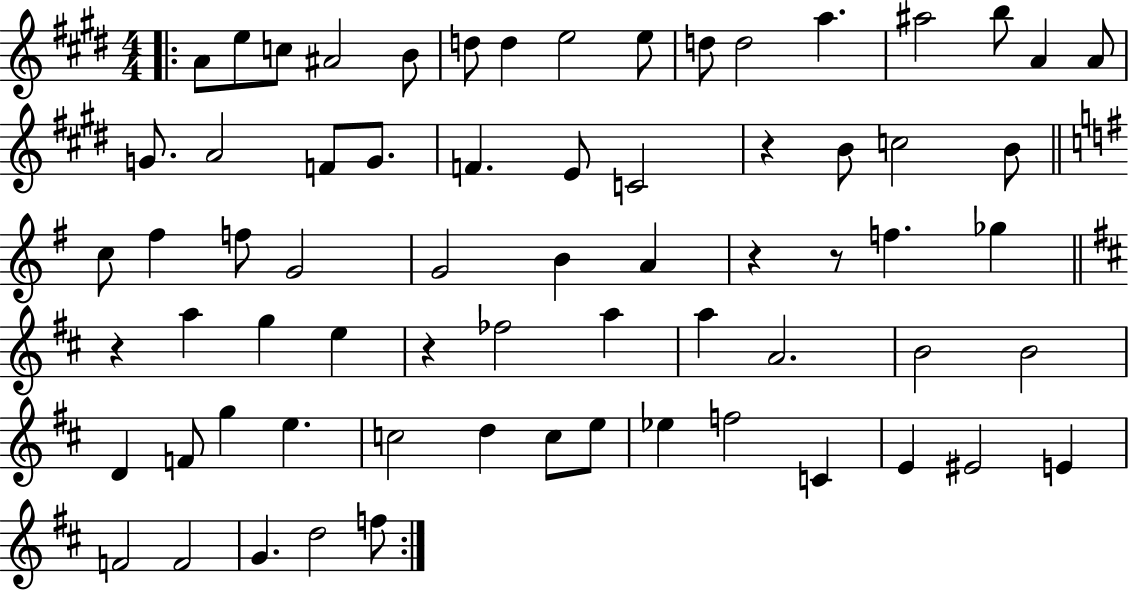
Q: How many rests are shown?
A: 5